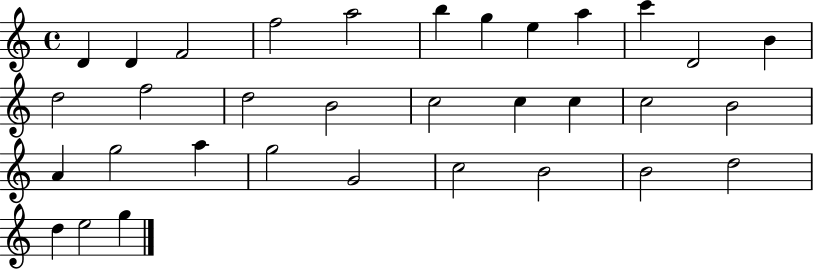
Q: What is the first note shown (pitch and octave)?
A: D4